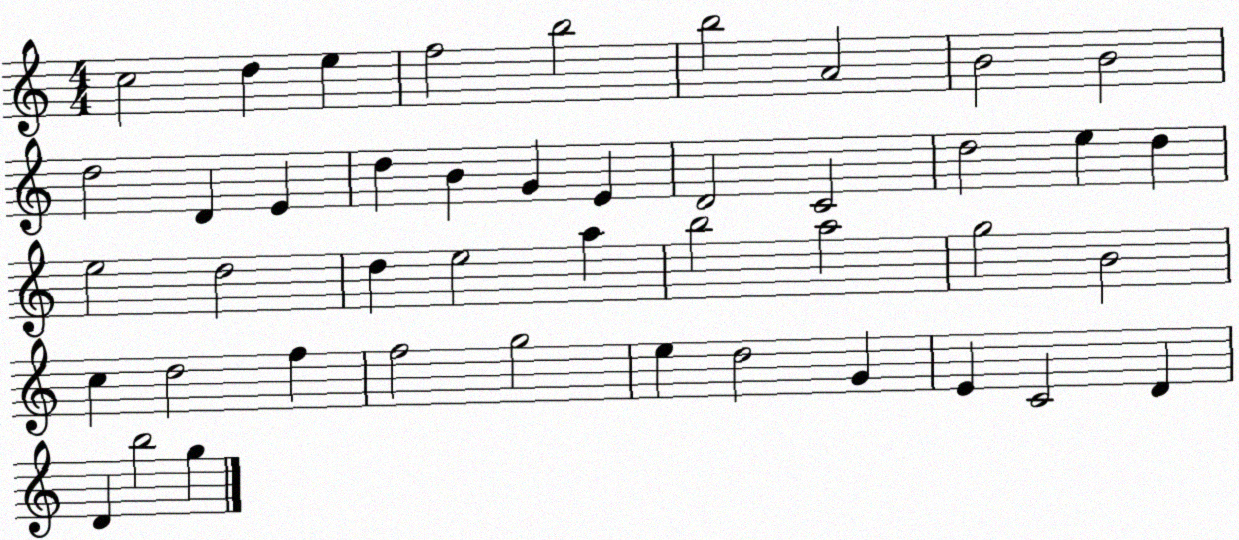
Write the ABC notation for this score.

X:1
T:
M:4/4
L:1/8
K:C
c4 d2 e2 | f4 b4 | b4 A4 | B4 B4 |
d4 D2 E2 | d2 B2 G2 E2 | D4 C4 | d4 e2 d2 |
e4 d4 | d2 e4 a2 | b4 a4 | g4 B4 |
c2 d4 f2 | f4 g4 | e2 d4 G2 | E2 C4 D2 |
D2 b4 g2 |]